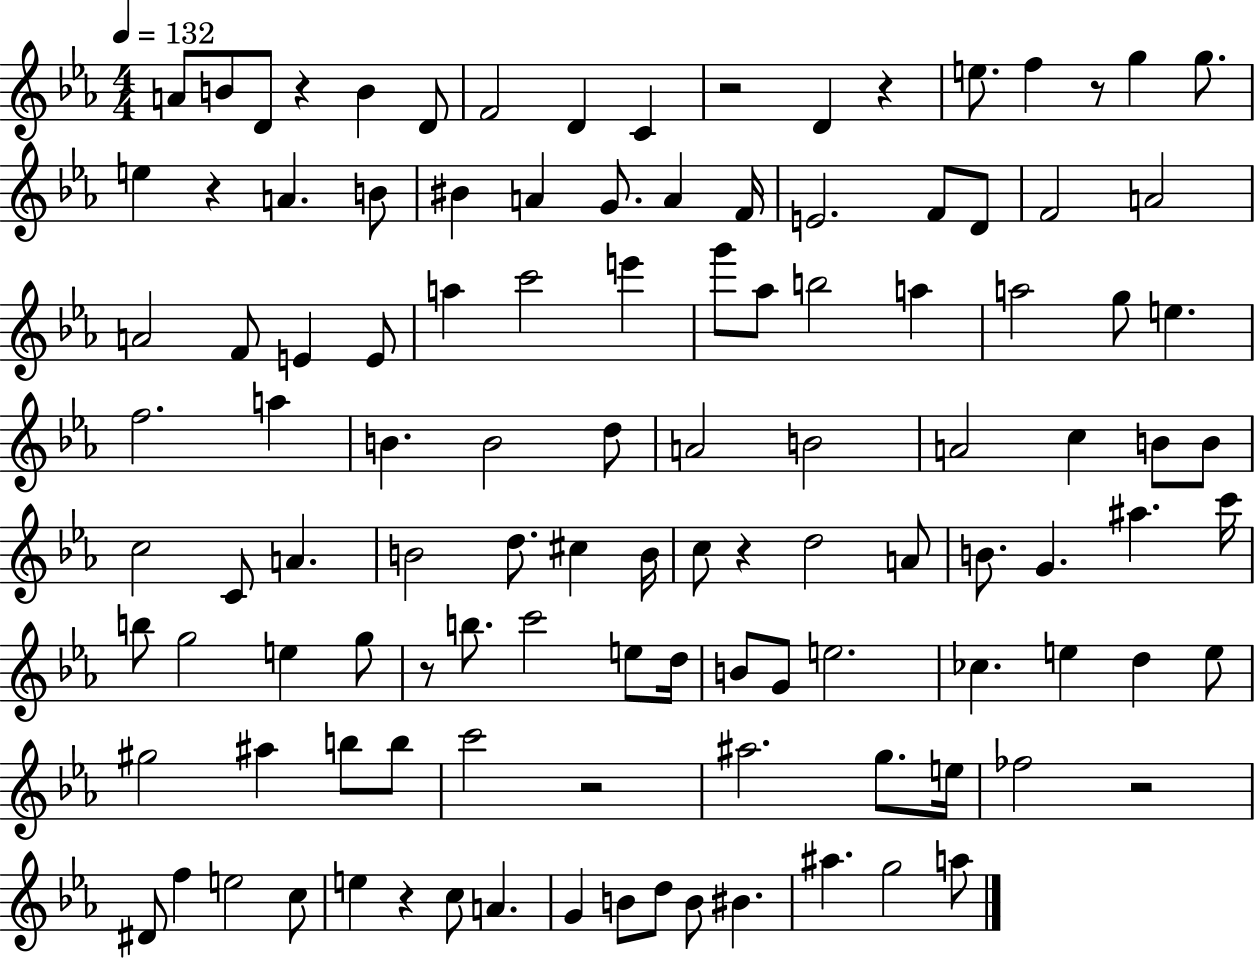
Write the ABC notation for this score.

X:1
T:
M:4/4
L:1/8
Q:1/4=132
K:Eb
=A =B D z2 =B2 D | F4 D2 C2 | z4 D2 z2 | =e3/2 f2 z g2 g3/2 |
=e2 z2 =A3 =B | ^B2 =A2 G3/2 =A2 F/2 | =E6 F D | F4 =A4 |
=A4 F =E2 =E | =a2 c'4 =e'2 | g' a =b4 =a2 | =a4 g =e3 |
f6 =a2 | =B3 =B4 d | =A4 =B4 | =A4 c2 =B =B |
c4 C =A3 | =B4 d3/2 ^c2 =B/2 | c z2 d4 =A | =B3/2 G3 ^a3 c'/2 |
=b g4 =e2 g | z =b3/2 c'4 =e d/2 | =B G =e6 | _c3 =e2 d2 =e |
^g4 ^a2 =b =b | c'4 z4 | ^a6 g3/2 =e/2 | _f4 z4 |
^D f2 =e4 c | =e2 z2 c =A3 | G2 =B d =B ^B3 | ^a3 g4 =a |]